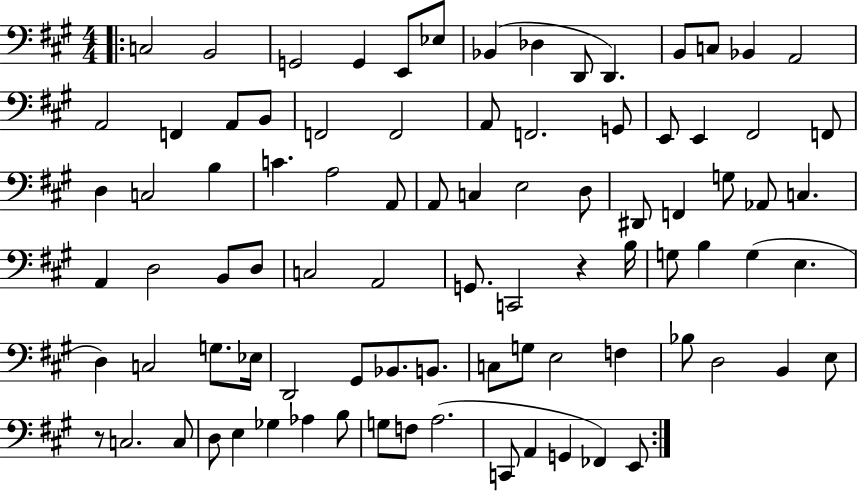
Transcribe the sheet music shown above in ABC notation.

X:1
T:
M:4/4
L:1/8
K:A clef=bass
|: =C,4 B,,4 | =G,,4 =G,,2 E,, _E, | (_B,,2 _D,2 =D,, =D,,3) | B,, =C, _B,,2 A,,4 |
A,,4 =F,,2 A,, B,, | =F,,4 =F,,4 | A,, =F,,6 =G,, | E,, E,,2 F,,4 =F,, |
D,2 =C,4 B,2 | =C3 A,4 A,, | A,, =C,2 E,4 D, | ^D,, =F,,2 =G, _A,, =C,3 |
A,,2 D,4 B,, D, | =C,4 A,,4 | =G,,3/2 =C,,4 z2 B,/2 | =G, B,2 (=G,2 E,3 |
D,2) =C,4 =G,3/2 _E,/2 | D,,4 G,, _B,,3/2 =B,,3/2 | =C, =G, E,4 =F,2 | _B, D,4 =B,,2 E, |
z =C,6 =C, | D, E,2 _G,2 _A,2 B, | =G, =F, (A,6 | =C,, A,,2 =G,,2 _F,,2) E,, :|